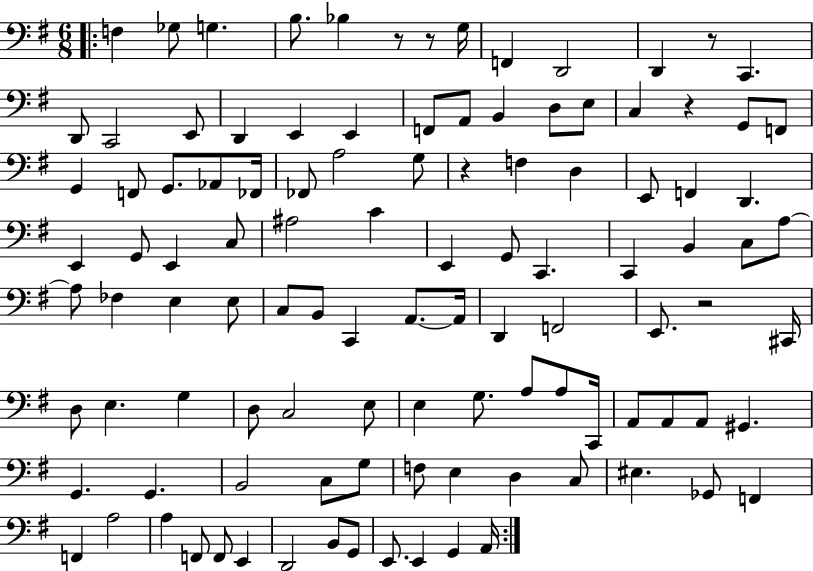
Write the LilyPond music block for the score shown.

{
  \clef bass
  \numericTimeSignature
  \time 6/8
  \key g \major
  \repeat volta 2 { \bar ".|:" f4 ges8 g4. | b8. bes4 r8 r8 g16 | f,4 d,2 | d,4 r8 c,4. | \break d,8 c,2 e,8 | d,4 e,4 e,4 | f,8 a,8 b,4 d8 e8 | c4 r4 g,8 f,8 | \break g,4 f,8 g,8. aes,8 fes,16 | fes,8 a2 g8 | r4 f4 d4 | e,8 f,4 d,4. | \break e,4 g,8 e,4 c8 | ais2 c'4 | e,4 g,8 c,4. | c,4 b,4 c8 a8~ | \break a8 fes4 e4 e8 | c8 b,8 c,4 a,8.~ a,16 | d,4 f,2 | e,8. r2 cis,16 | \break d8 e4. g4 | d8 c2 e8 | e4 g8. a8 a8 c,16 | a,8 a,8 a,8 gis,4. | \break g,4. g,4. | b,2 c8 g8 | f8 e4 d4 c8 | eis4. ges,8 f,4 | \break f,4 a2 | a4 f,8 f,8 e,4 | d,2 b,8 g,8 | e,8. e,4 g,4 a,16 | \break }
}